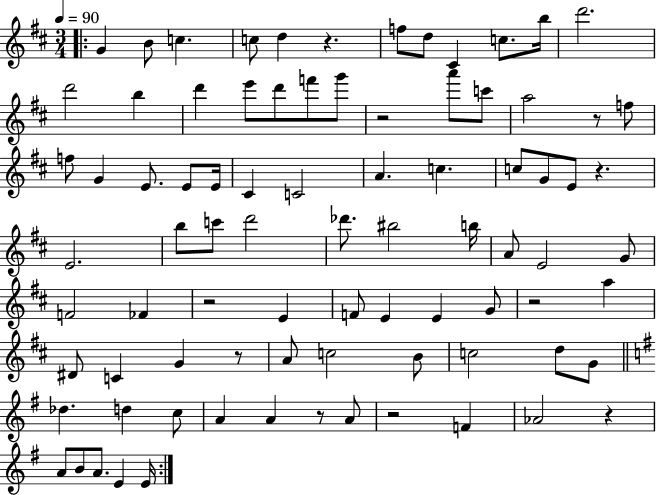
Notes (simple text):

G4/q B4/e C5/q. C5/e D5/q R/q. F5/e D5/e C#4/q C5/e. B5/s D6/h. D6/h B5/q D6/q E6/e D6/e F6/e G6/e R/h A6/e C6/e A5/h R/e F5/e F5/e G4/q E4/e. E4/e E4/s C#4/q C4/h A4/q. C5/q. C5/e G4/e E4/e R/q. E4/h. B5/e C6/e D6/h Db6/e. B#5/h B5/s A4/e E4/h G4/e F4/h Fb4/q R/h E4/q F4/e E4/q E4/q G4/e R/h A5/q D#4/e C4/q G4/q R/e A4/e C5/h B4/e C5/h D5/e G4/e Db5/q. D5/q C5/e A4/q A4/q R/e A4/e R/h F4/q Ab4/h R/q A4/e B4/e A4/e. E4/q E4/s